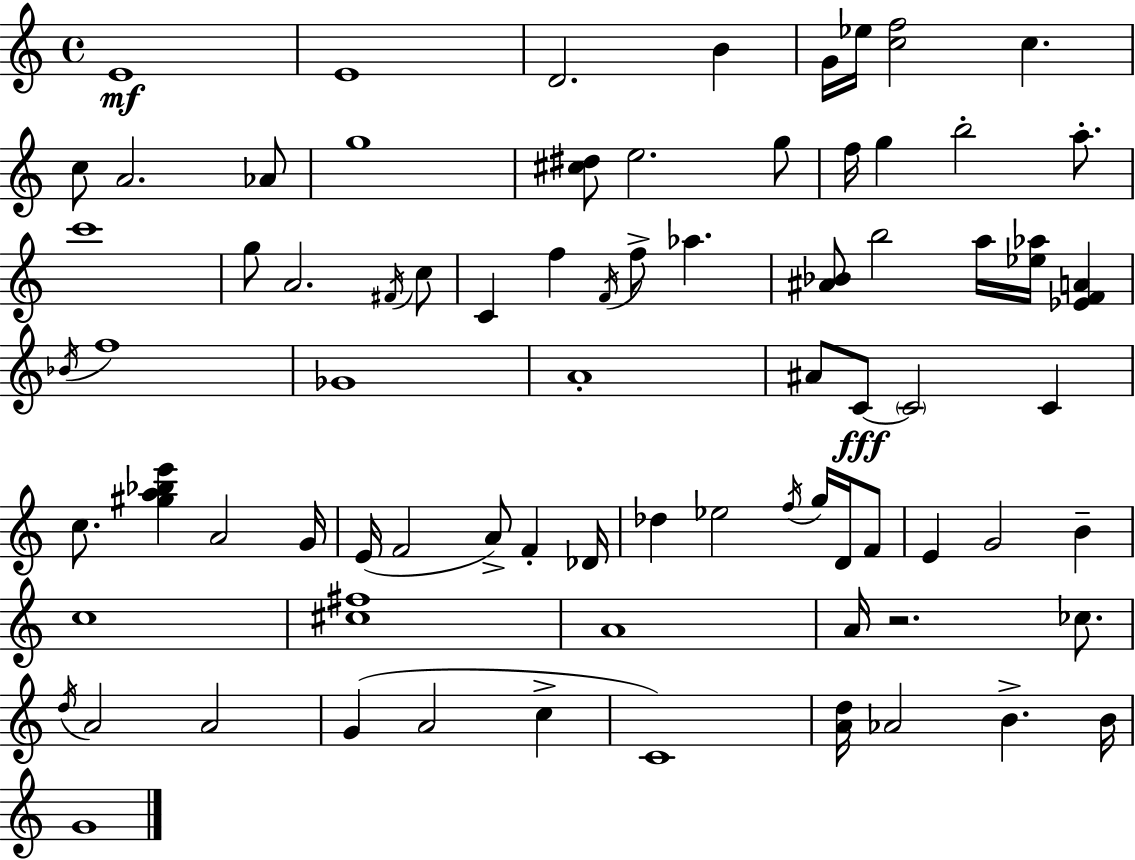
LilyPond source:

{
  \clef treble
  \time 4/4
  \defaultTimeSignature
  \key a \minor
  e'1\mf | e'1 | d'2. b'4 | g'16 ees''16 <c'' f''>2 c''4. | \break c''8 a'2. aes'8 | g''1 | <cis'' dis''>8 e''2. g''8 | f''16 g''4 b''2-. a''8.-. | \break c'''1 | g''8 a'2. \acciaccatura { fis'16 } c''8 | c'4 f''4 \acciaccatura { f'16 } f''8-> aes''4. | <ais' bes'>8 b''2 a''16 <ees'' aes''>16 <ees' f' a'>4 | \break \acciaccatura { bes'16 } f''1 | ges'1 | a'1-. | ais'8 c'8~\fff \parenthesize c'2 c'4 | \break c''8. <gis'' a'' bes'' e'''>4 a'2 g'16 | e'16( f'2 a'8->) f'4-. des'16 | des''4 ees''2 \acciaccatura { f''16 } g''16 d'16 f'8 | e'4 g'2 b'4-- | \break c''1 | <cis'' fis''>1 | a'1 | a'16 r2. ces''8. | \break \acciaccatura { d''16 } a'2 a'2 | g'4( a'2 c''4-> | c'1) | <a' d''>16 aes'2 b'4.-> b'16 | \break g'1 | \bar "|."
}